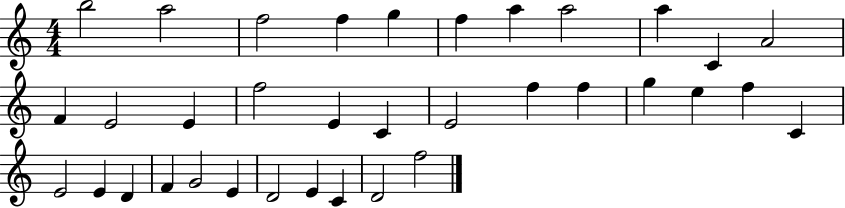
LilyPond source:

{
  \clef treble
  \numericTimeSignature
  \time 4/4
  \key c \major
  b''2 a''2 | f''2 f''4 g''4 | f''4 a''4 a''2 | a''4 c'4 a'2 | \break f'4 e'2 e'4 | f''2 e'4 c'4 | e'2 f''4 f''4 | g''4 e''4 f''4 c'4 | \break e'2 e'4 d'4 | f'4 g'2 e'4 | d'2 e'4 c'4 | d'2 f''2 | \break \bar "|."
}